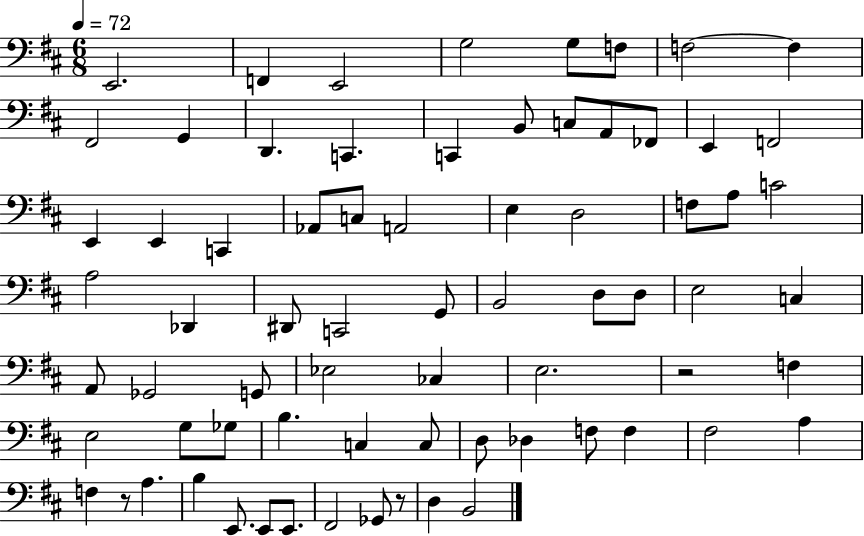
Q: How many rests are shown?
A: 3